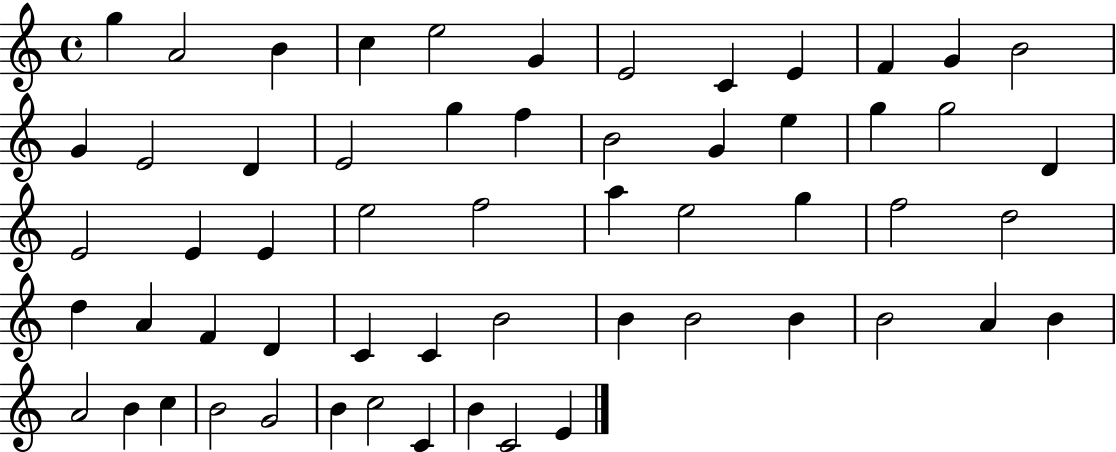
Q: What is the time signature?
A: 4/4